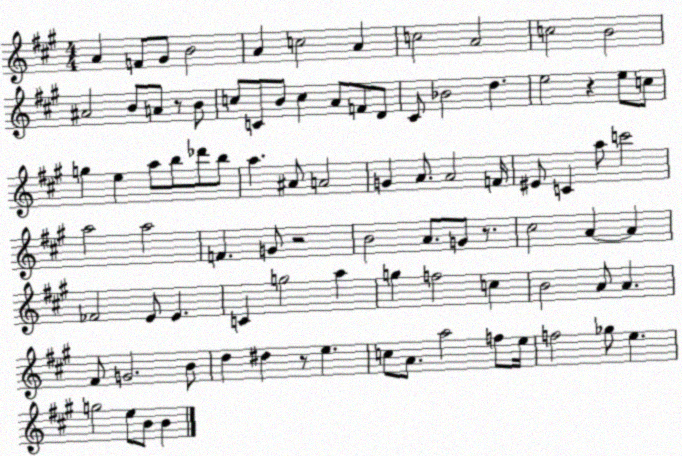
X:1
T:
M:4/4
L:1/8
K:A
A2 =F G B4 | A2 =c4 A2 | =c4 A4 | =c4 B4 |
^A4 B =A z B | =c =C B =c2 A =F D | C _B4 d3 | e4 z2 e =c |
=g2 e2 a b _d' b | a3 ^A =A4 | =G2 A3/2 A4 =F/2 | ^E =C2 a =c'4 |
a4 a4 | =F3 =G z4 | B4 A3/2 =G z3/2 | c4 A2- A2 |
_F4 E E3 | =C2 =g4 a2 | =g2 =f4 =c2 | B4 A A3 |
F =G6 B | d2 ^d2 z e3 | =c A3/2 a4 =f e/2 | =f4 _g e3 |
=g4 e B B2 |]